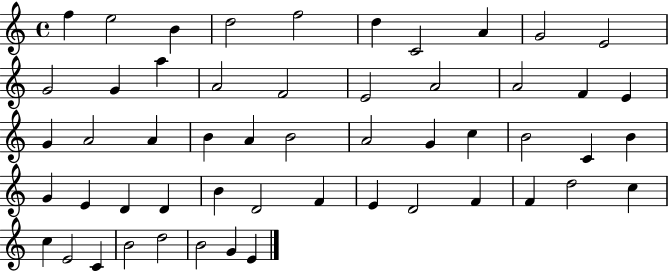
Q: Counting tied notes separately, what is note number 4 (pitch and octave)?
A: D5